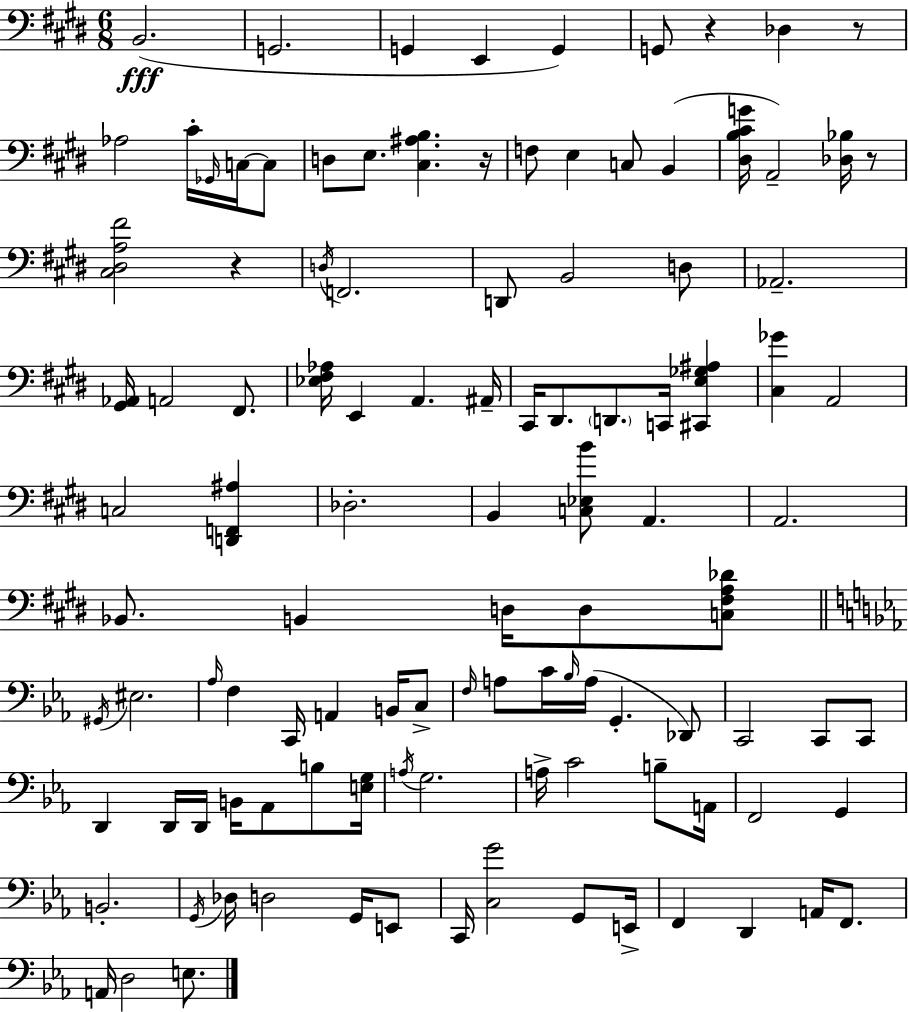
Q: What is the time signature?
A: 6/8